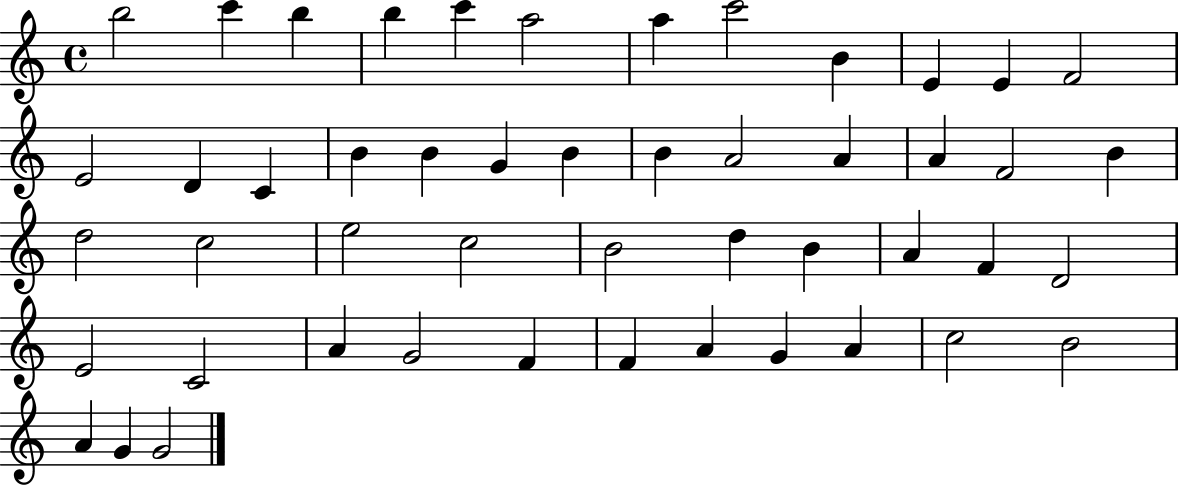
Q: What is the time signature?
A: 4/4